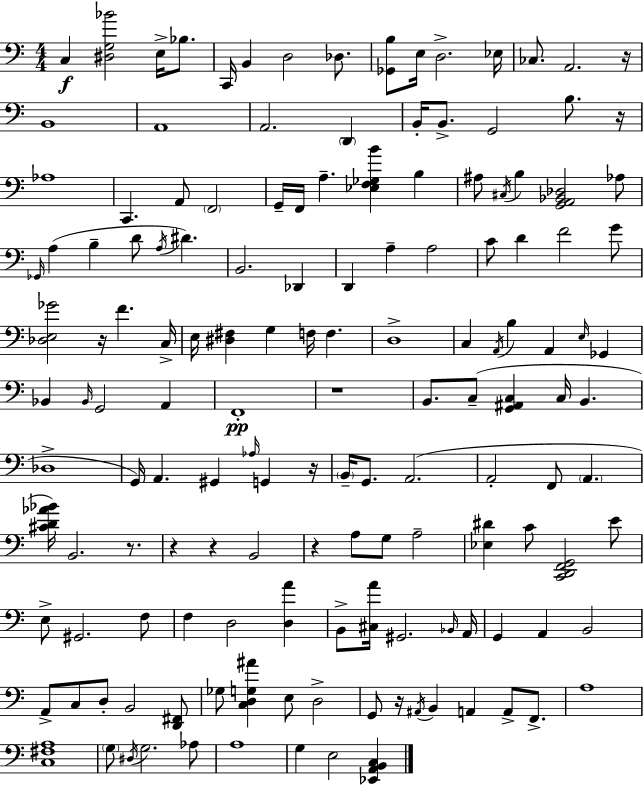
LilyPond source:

{
  \clef bass
  \numericTimeSignature
  \time 4/4
  \key c \major
  c4\f <dis g bes'>2 e16-> bes8. | c,16 b,4 d2 des8. | <ges, b>8 e16 d2.-> ees16 | ces8. a,2. r16 | \break b,1 | a,1 | a,2. \parenthesize d,4 | b,16-. b,8.-> g,2 b8. r16 | \break aes1 | c,4. a,8 \parenthesize f,2 | g,16-- f,16 a4.-- <ees f ges b'>4 b4 | ais8 \acciaccatura { cis16 } b4 <g, a, bes, des>2 aes8 | \break \grace { ges,16 } a4( b4-- d'8 \acciaccatura { a16 } dis'4.) | b,2. des,4 | d,4 a4-- a2 | c'8 d'4 f'2 g'8 | \break <des e ges'>2 r16 f'4. c16-> | e16 <dis fis>4 g4 f16 f4. | d1-> | c4 \acciaccatura { a,16 } b4 a,4 \grace { e16 } ges,4 | \break bes,4 \grace { bes,16 } g,2 a,4 | f,1-.\pp | r1 | b,8. c8--( <g, ais, c>4 c16 b,4. | \break des1-> | g,16) a,4. gis,4 \grace { aes16 } g,4 r16 | \parenthesize b,16-- g,8. a,2.( | a,2-. f,8 \parenthesize a,4. | \break <cis' d' aes' bes'>16) b,2. r8. | r4 r4 b,2 | r4 a8 g8 a2-- | <ees dis'>4 c'8 <c, d, f, g,>2 e'8 | \break e8-> gis,2. f8 | f4 d2 <d a'>4 | b,8-> <cis a'>16 gis,2. \grace { bes,16 } a,16 | g,4 a,4 b,2 | \break a,8-> c8 d8-. b,2 <d, fis,>8 | ges8 <c d g ais'>4 e8 d2-> | g,8 r16 \acciaccatura { ais,16 } b,4 a,4 a,8-> f,8.-> | a1 | \break <c fis a>1 | \parenthesize g8 \acciaccatura { dis16 } g2. aes8 | a1 | g4 e2 <ees, a, b, c>4 | \break \bar "|."
}